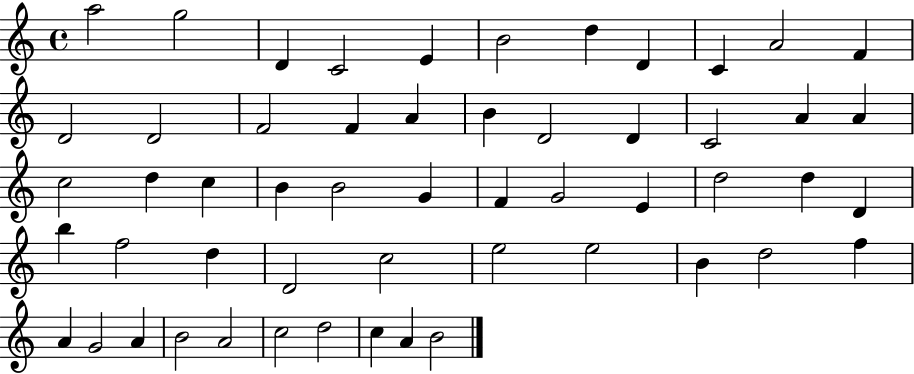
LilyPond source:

{
  \clef treble
  \time 4/4
  \defaultTimeSignature
  \key c \major
  a''2 g''2 | d'4 c'2 e'4 | b'2 d''4 d'4 | c'4 a'2 f'4 | \break d'2 d'2 | f'2 f'4 a'4 | b'4 d'2 d'4 | c'2 a'4 a'4 | \break c''2 d''4 c''4 | b'4 b'2 g'4 | f'4 g'2 e'4 | d''2 d''4 d'4 | \break b''4 f''2 d''4 | d'2 c''2 | e''2 e''2 | b'4 d''2 f''4 | \break a'4 g'2 a'4 | b'2 a'2 | c''2 d''2 | c''4 a'4 b'2 | \break \bar "|."
}